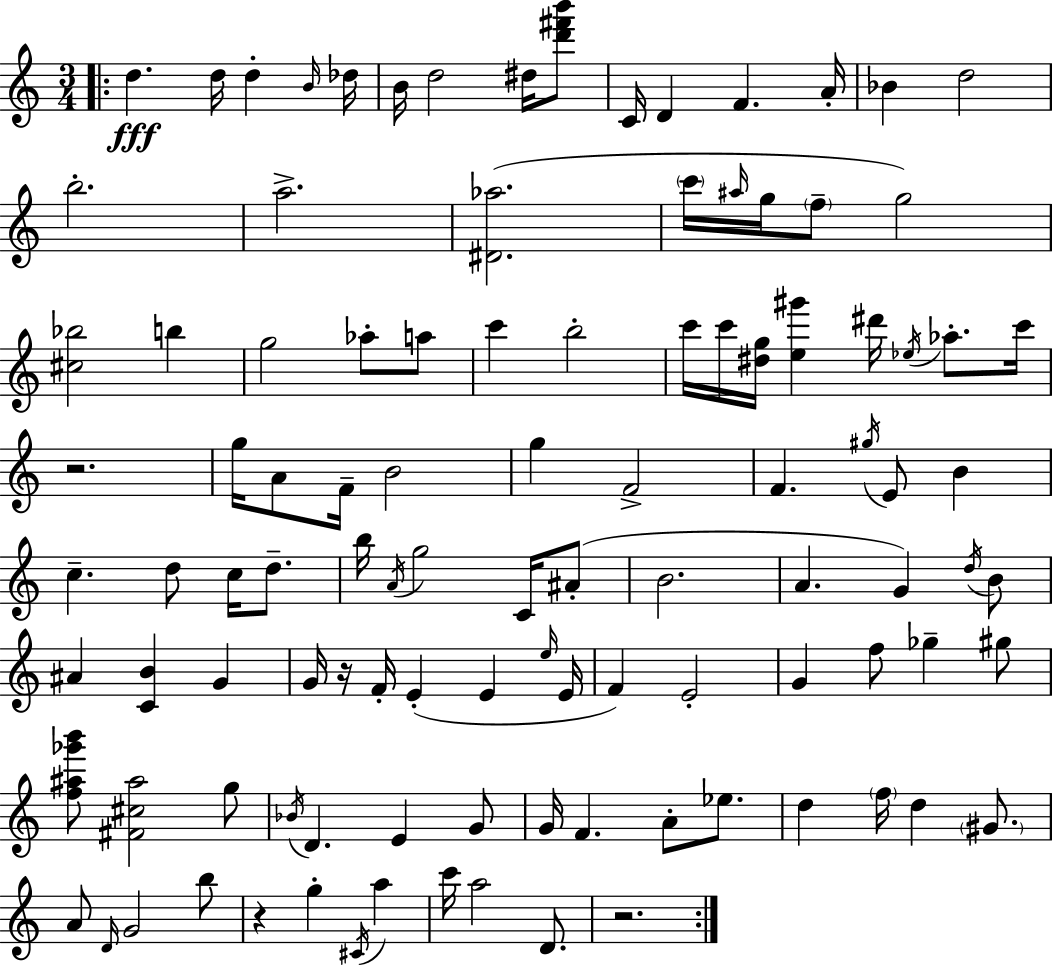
D5/q. D5/s D5/q {B4/s} Db5/s B4/s D5/h D#5/s [D6,F#6,B6]/e C4/s D4/q F4/q. A4/s Bb4/q D5/h B5/h. A5/h. [D#4,Ab5]/h. C6/s {A#5/s} G5/s F5/e G5/h [C#5,Bb5]/h B5/q G5/h Ab5/e A5/e C6/q B5/h C6/s C6/s [D#5,G5]/s [E5,G#6]/q D#6/s {Eb5/s} Ab5/e. C6/s R/h. G5/s A4/e F4/s B4/h G5/q F4/h F4/q. {G#5/s} E4/e B4/q C5/q. D5/e C5/s D5/e. B5/s {A4/s} G5/h C4/s A#4/e B4/h. A4/q. G4/q {D5/s} B4/e A#4/q [C4,B4]/q G4/q G4/s R/s F4/s E4/q E4/q {E5/s} E4/s F4/q E4/h G4/q F5/e Gb5/q G#5/e [F5,A#5,Gb6,B6]/e [F#4,C#5,A#5]/h G5/e {Bb4/s} D4/q. E4/q G4/e G4/s F4/q. A4/e Eb5/e. D5/q F5/s D5/q G#4/e. A4/e {D4/s} G4/h B5/e R/q G5/q {C#4/s} A5/q C6/s A5/h D4/e. R/h.